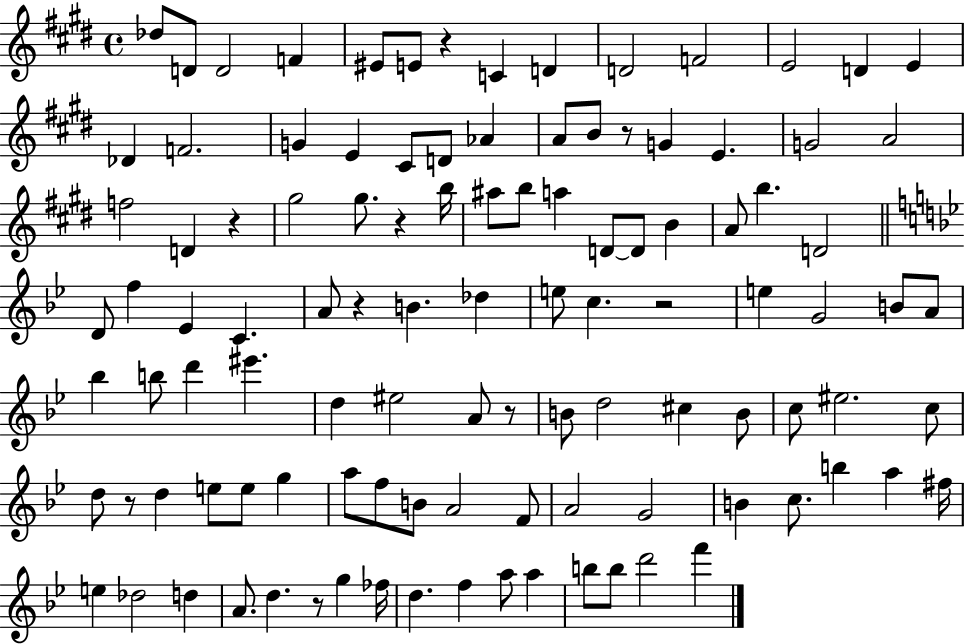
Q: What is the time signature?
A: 4/4